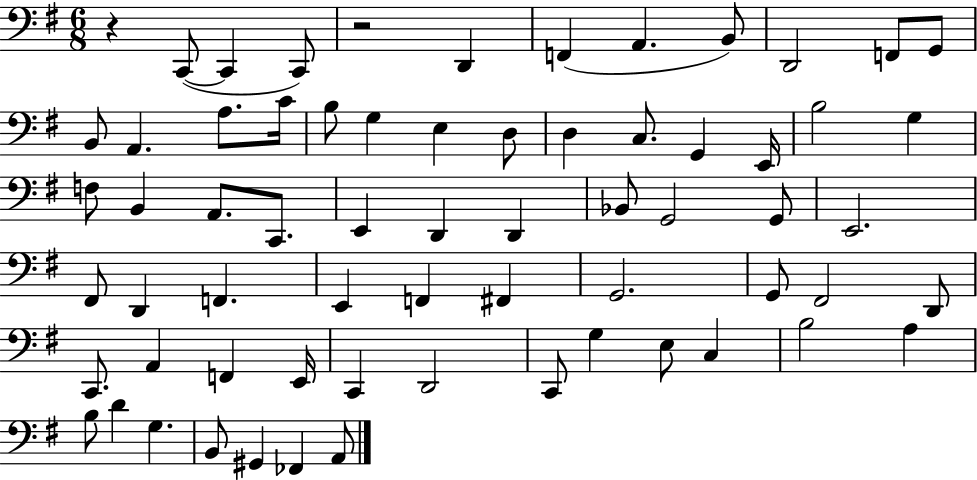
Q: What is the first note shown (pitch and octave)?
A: C2